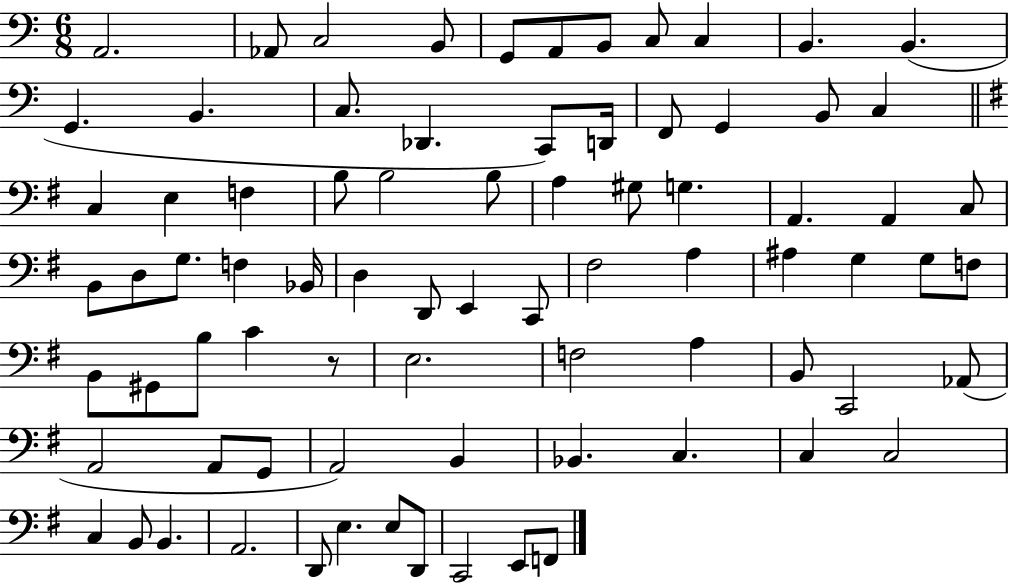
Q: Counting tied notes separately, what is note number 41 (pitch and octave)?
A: E2